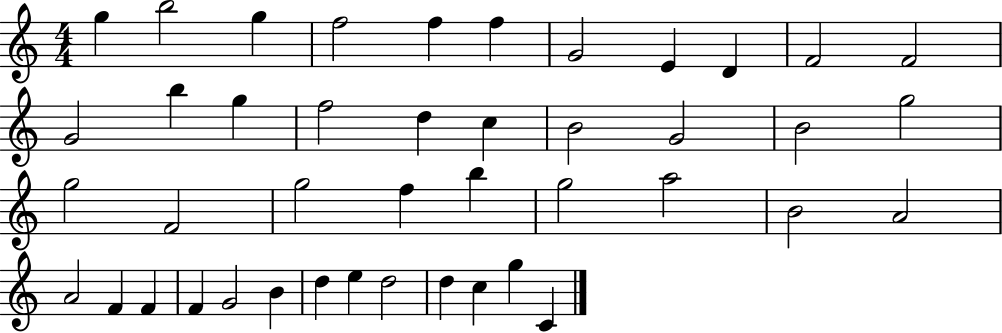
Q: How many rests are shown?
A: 0